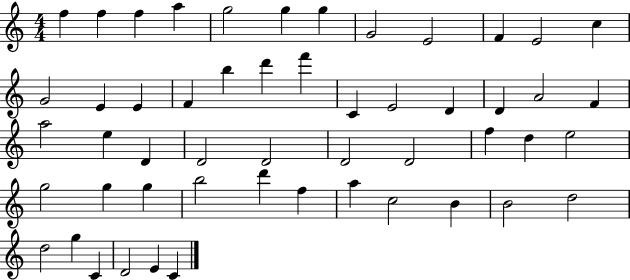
{
  \clef treble
  \numericTimeSignature
  \time 4/4
  \key c \major
  f''4 f''4 f''4 a''4 | g''2 g''4 g''4 | g'2 e'2 | f'4 e'2 c''4 | \break g'2 e'4 e'4 | f'4 b''4 d'''4 f'''4 | c'4 e'2 d'4 | d'4 a'2 f'4 | \break a''2 e''4 d'4 | d'2 d'2 | d'2 d'2 | f''4 d''4 e''2 | \break g''2 g''4 g''4 | b''2 d'''4 f''4 | a''4 c''2 b'4 | b'2 d''2 | \break d''2 g''4 c'4 | d'2 e'4 c'4 | \bar "|."
}